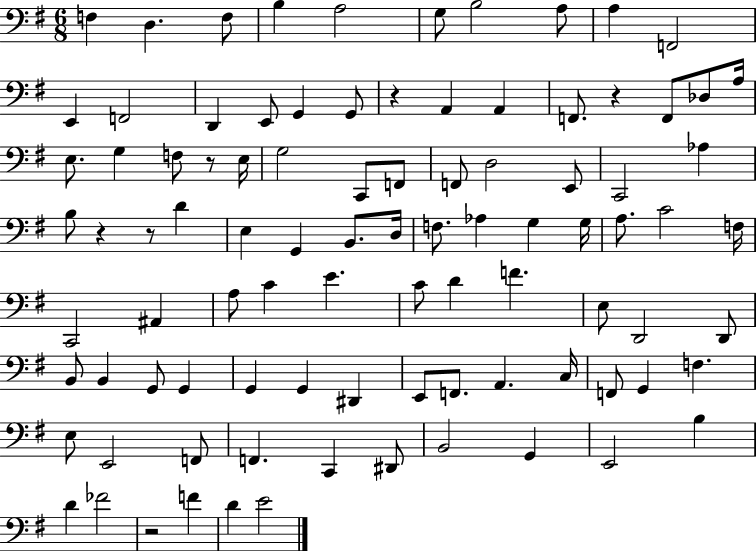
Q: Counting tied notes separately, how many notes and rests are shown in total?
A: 93